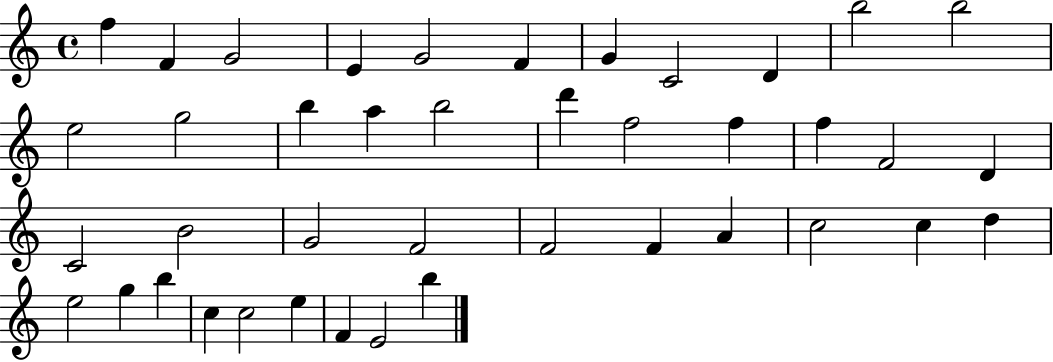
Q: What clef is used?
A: treble